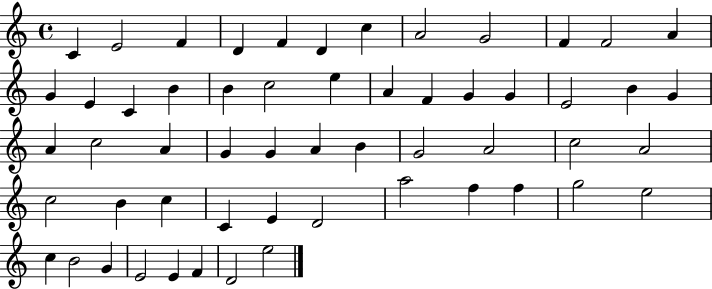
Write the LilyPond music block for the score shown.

{
  \clef treble
  \time 4/4
  \defaultTimeSignature
  \key c \major
  c'4 e'2 f'4 | d'4 f'4 d'4 c''4 | a'2 g'2 | f'4 f'2 a'4 | \break g'4 e'4 c'4 b'4 | b'4 c''2 e''4 | a'4 f'4 g'4 g'4 | e'2 b'4 g'4 | \break a'4 c''2 a'4 | g'4 g'4 a'4 b'4 | g'2 a'2 | c''2 a'2 | \break c''2 b'4 c''4 | c'4 e'4 d'2 | a''2 f''4 f''4 | g''2 e''2 | \break c''4 b'2 g'4 | e'2 e'4 f'4 | d'2 e''2 | \bar "|."
}